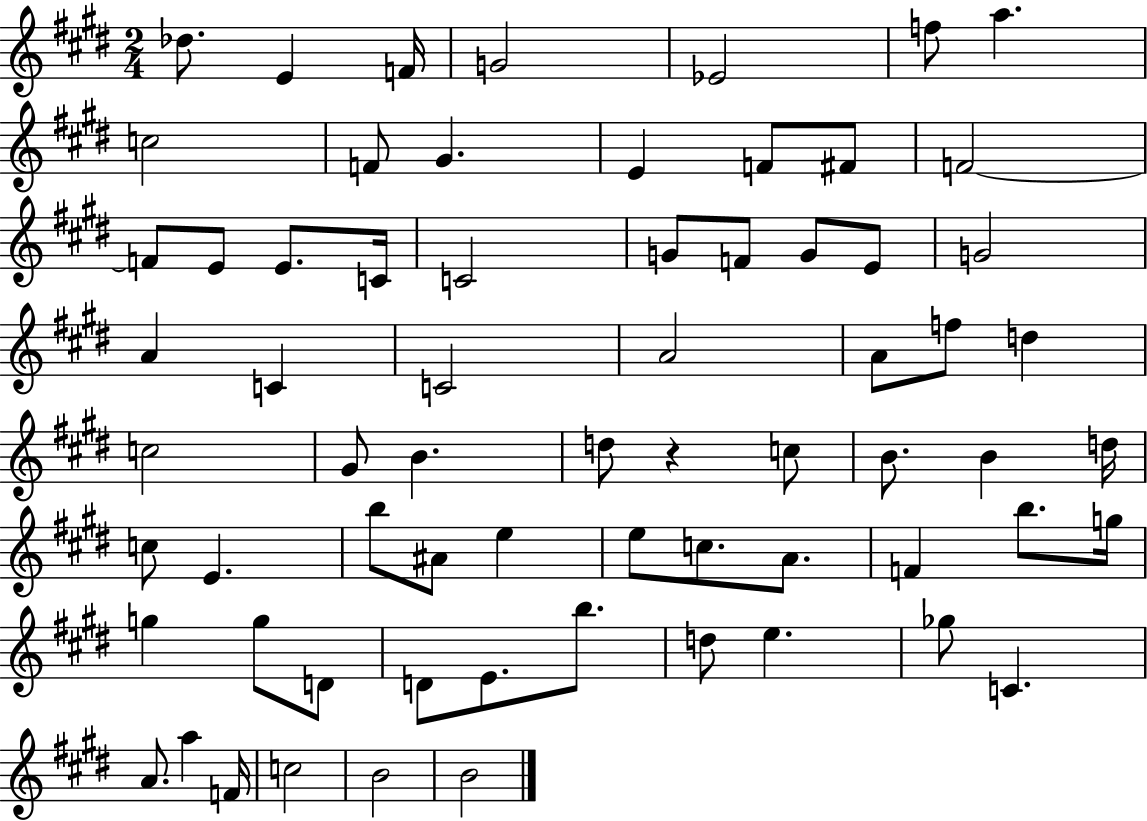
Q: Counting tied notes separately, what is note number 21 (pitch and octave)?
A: F4